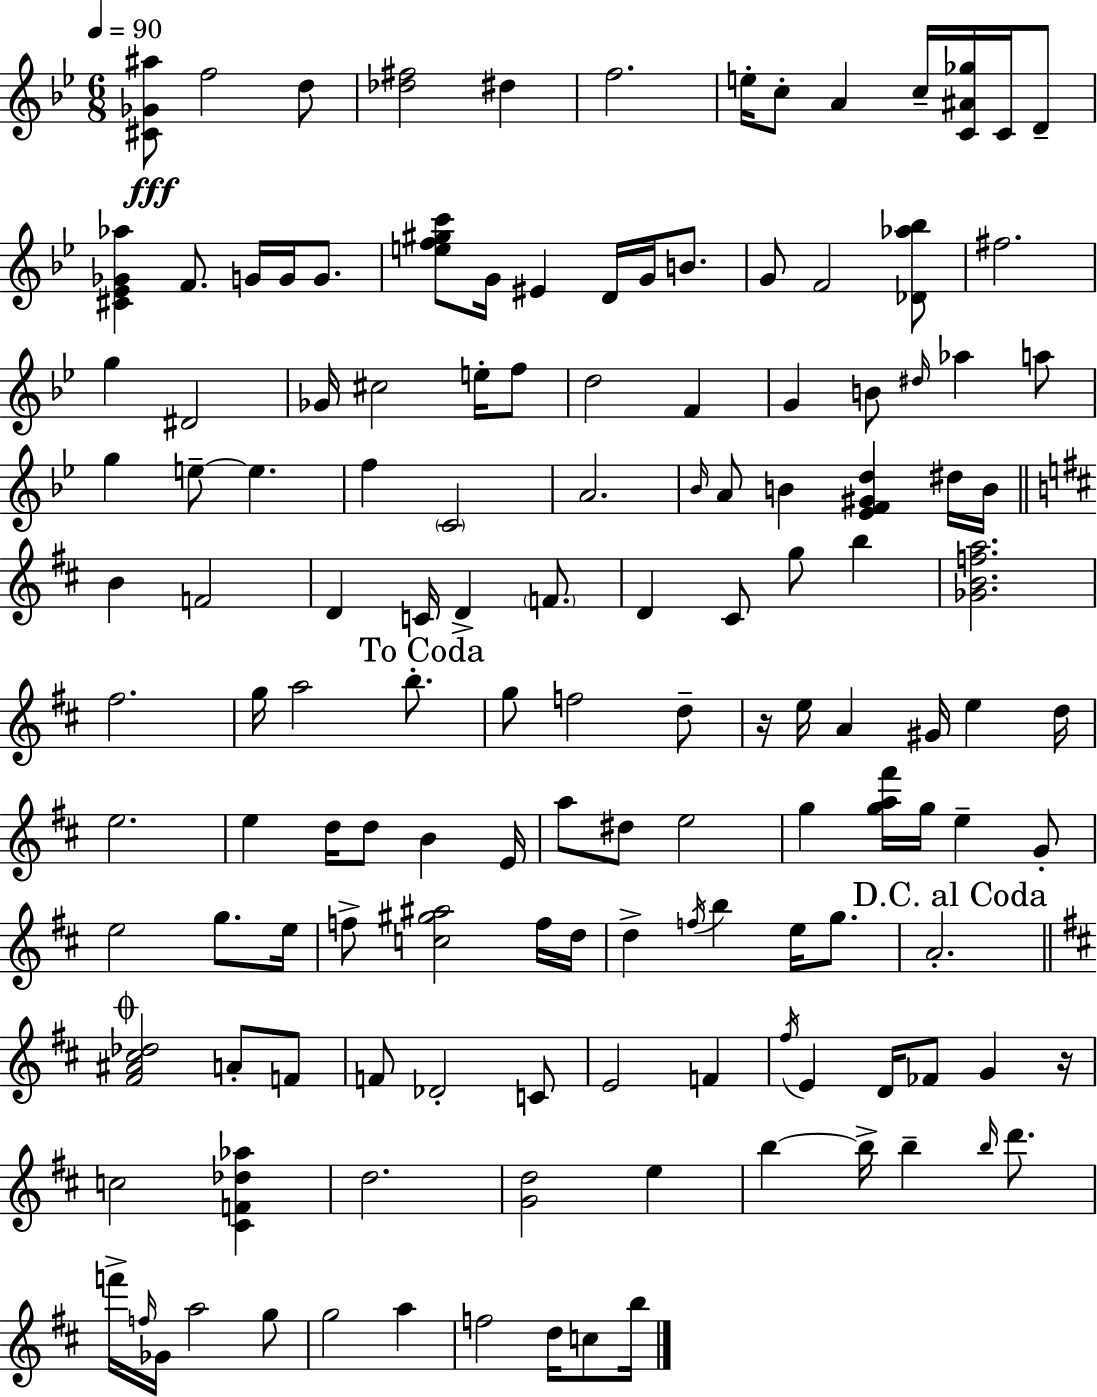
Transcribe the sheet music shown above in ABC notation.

X:1
T:
M:6/8
L:1/8
Q:1/4=90
K:Bb
!fff![^C_G^a] f4 d | [_d^f]4 ^d2 | f6 | .=e/2 .c A2 !tenuto!c/2 [C^A_g]/2 C/2 !tenuto!D |
[^CE_G_a]2 F3/2 =G/2 =G/2 =G3/2 | [=ef^gc'] =G/2 ^E2 D/2 =G/2 =B3/2 | G F4 [_D_ab] | ^f6 |
g2 ^D4 | _G/2 ^c4 .=e/2 f | d4 F2 | G2 =B {^d/2} _a2 =a |
g2 !tenuto!=e- =e3 | f2 C4 | A6 | {B/2} A =B2 [EF^Gd]2 ^d/2 =B/2 ||
K:D
B2 =F4 | D2 =C/2 !accent!D2 =F3/2 | D2 C g b2 | [_GB=fa]6 |
f6 | g/2 a4 .b3/2 "^To Coda"| g =f4 !tenuto!d | z/2 e/2 A2 ^G/2 e2 d/2 |
e6 | e2 d/2 d B2 E/2 | a ^d e4 | g2 [gaf']/2 g/2 !tenuto!e2 .G |
e4 g3/2 e/2 | !accent!=f [=c^g^a]4 =f/2 d/2 | !accent!d2 {/=f/2} b2 e/2 g3/2 | .A6 "^D.C. al Coda"||
K:D
!coda![F^Ac_d]4 .=A =F | =F ._D4 =C | E4 =F2 | {/f/2} E2 D/2 _F G2 z/2 |
=c4 [^C=F_d_a]2 | d6 | [Gd]4 e2 | b2- !accent!b/2 !tenuto!b2 {b/2} d'3/2 |
!accent!=f'/2 {=f/2} _G/2 a4 =g | g4 a2 | =f4 d/2 =c b/2 |]